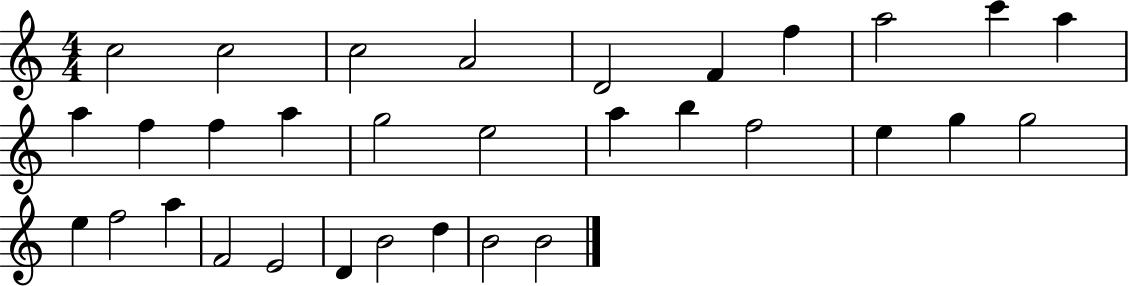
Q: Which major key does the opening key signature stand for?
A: C major